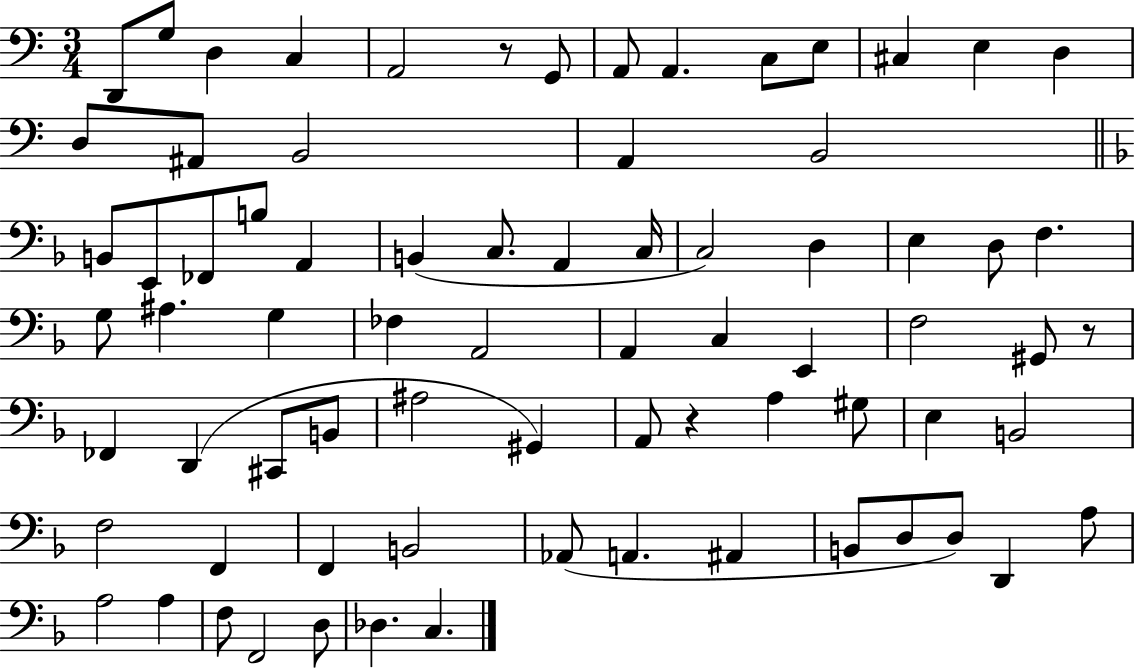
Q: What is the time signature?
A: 3/4